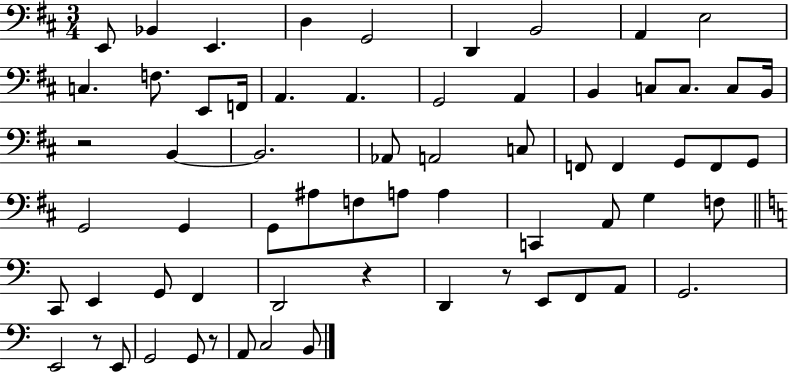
E2/e Bb2/q E2/q. D3/q G2/h D2/q B2/h A2/q E3/h C3/q. F3/e. E2/e F2/s A2/q. A2/q. G2/h A2/q B2/q C3/e C3/e. C3/e B2/s R/h B2/q B2/h. Ab2/e A2/h C3/e F2/e F2/q G2/e F2/e G2/e G2/h G2/q G2/e A#3/e F3/e A3/e A3/q C2/q A2/e G3/q F3/e C2/e E2/q G2/e F2/q D2/h R/q D2/q R/e E2/e F2/e A2/e G2/h. E2/h R/e E2/e G2/h G2/e R/e A2/e C3/h B2/e